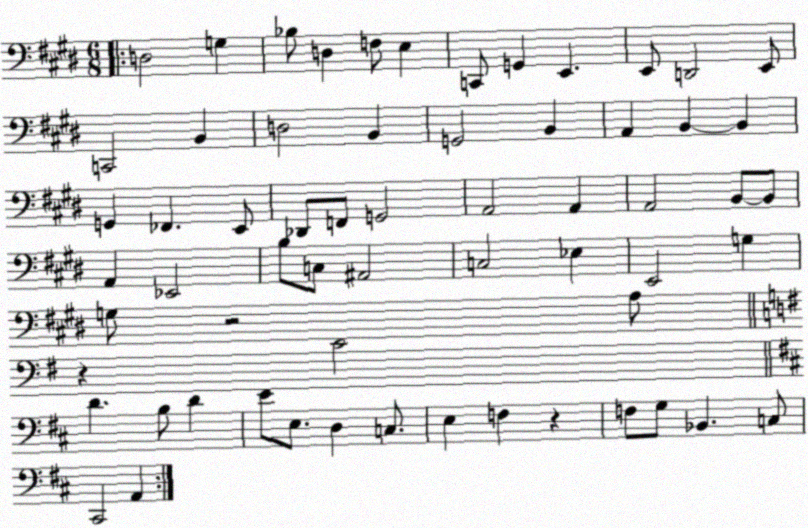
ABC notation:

X:1
T:
M:6/8
L:1/8
K:E clef=bass
|: =D,4 =G,2 | _B, =D,2 =F, E,2 | =C,, =G,,2 E,,3 | E,, =D,,4 E,, |
=C,,4 B,,2 | =D,4 B,,2 | =G,,4 B,,2 | A,,2 B,,2- B,,2 |
=G,,2 _F,,3 E,, | _D,, =F,, =G,,4 | A,,4 A,,2 | A,,4 B,,- B,, |
A,,2 _E,,4 | B, =C, ^A,,4 | =C,4 _E,2 | E,,4 =G,2 |
=G, z4 A, ||
K:Em clef=bass
z2 C4 ||
K:D clef=bass
D3 B, D2 | E E,3/2 D,2 =C,3/2 | E,2 =F,2 z2 | =F, G, _B,,3 =C, |
C,,4 A,,2 :|